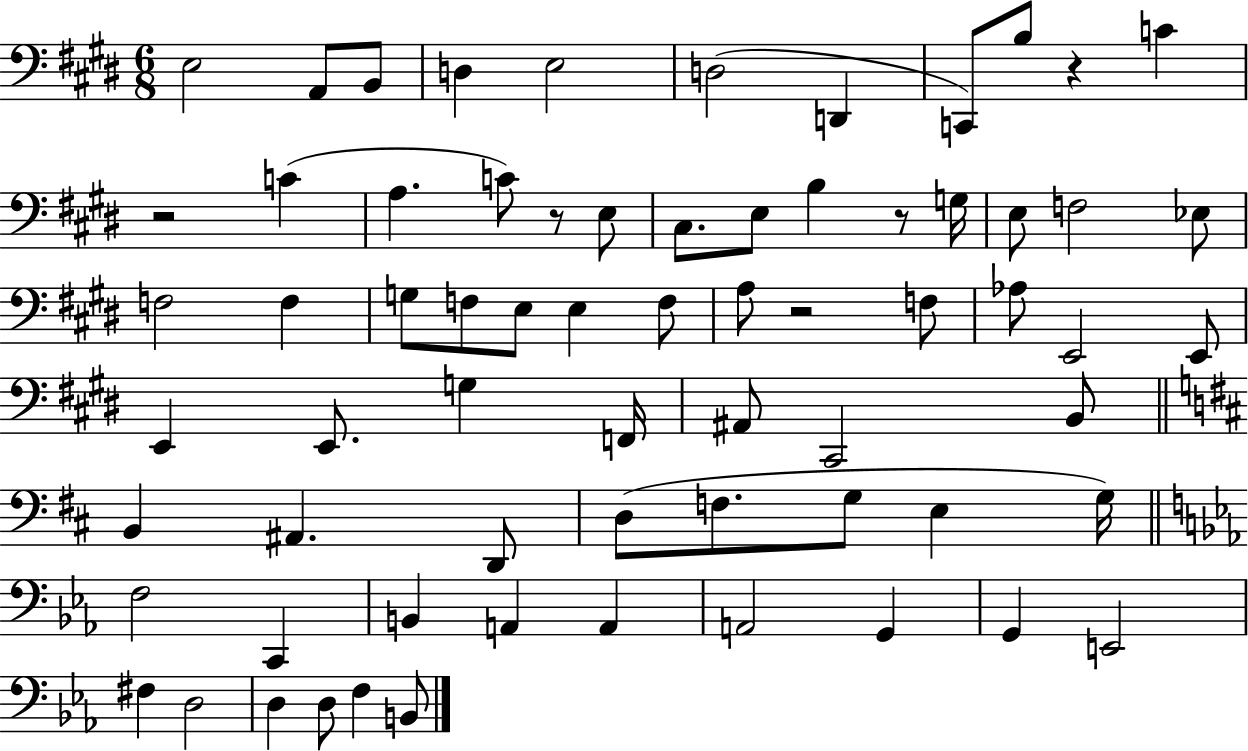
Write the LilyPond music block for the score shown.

{
  \clef bass
  \numericTimeSignature
  \time 6/8
  \key e \major
  e2 a,8 b,8 | d4 e2 | d2( d,4 | c,8) b8 r4 c'4 | \break r2 c'4( | a4. c'8) r8 e8 | cis8. e8 b4 r8 g16 | e8 f2 ees8 | \break f2 f4 | g8 f8 e8 e4 f8 | a8 r2 f8 | aes8 e,2 e,8 | \break e,4 e,8. g4 f,16 | ais,8 cis,2 b,8 | \bar "||" \break \key b \minor b,4 ais,4. d,8 | d8( f8. g8 e4 g16) | \bar "||" \break \key ees \major f2 c,4 | b,4 a,4 a,4 | a,2 g,4 | g,4 e,2 | \break fis4 d2 | d4 d8 f4 b,8 | \bar "|."
}